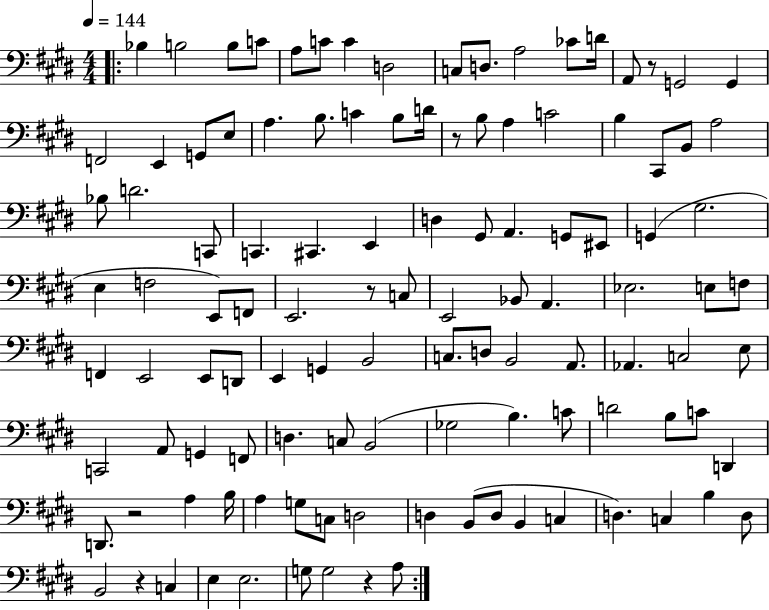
{
  \clef bass
  \numericTimeSignature
  \time 4/4
  \key e \major
  \tempo 4 = 144
  \repeat volta 2 { \bar ".|:" bes4 b2 b8 c'8 | a8 c'8 c'4 d2 | c8 d8. a2 ces'8 d'16 | a,8 r8 g,2 g,4 | \break f,2 e,4 g,8 e8 | a4. b8. c'4 b8 d'16 | r8 b8 a4 c'2 | b4 cis,8 b,8 a2 | \break bes8 d'2. c,8 | c,4. cis,4. e,4 | d4 gis,8 a,4. g,8 eis,8 | g,4( gis2. | \break e4 f2 e,8) f,8 | e,2. r8 c8 | e,2 bes,8 a,4. | ees2. e8 f8 | \break f,4 e,2 e,8 d,8 | e,4 g,4 b,2 | c8. d8 b,2 a,8. | aes,4. c2 e8 | \break c,2 a,8 g,4 f,8 | d4. c8 b,2( | ges2 b4.) c'8 | d'2 b8 c'8 d,4 | \break d,8. r2 a4 b16 | a4 g8 c8 d2 | d4 b,8( d8 b,4 c4 | d4.) c4 b4 d8 | \break b,2 r4 c4 | e4 e2. | g8 g2 r4 a8 | }
}